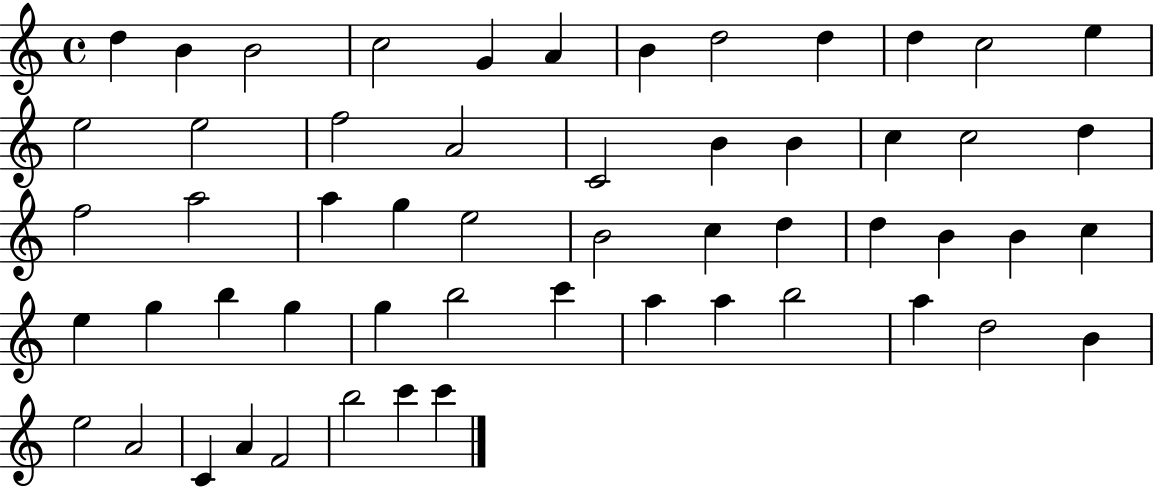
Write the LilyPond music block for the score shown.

{
  \clef treble
  \time 4/4
  \defaultTimeSignature
  \key c \major
  d''4 b'4 b'2 | c''2 g'4 a'4 | b'4 d''2 d''4 | d''4 c''2 e''4 | \break e''2 e''2 | f''2 a'2 | c'2 b'4 b'4 | c''4 c''2 d''4 | \break f''2 a''2 | a''4 g''4 e''2 | b'2 c''4 d''4 | d''4 b'4 b'4 c''4 | \break e''4 g''4 b''4 g''4 | g''4 b''2 c'''4 | a''4 a''4 b''2 | a''4 d''2 b'4 | \break e''2 a'2 | c'4 a'4 f'2 | b''2 c'''4 c'''4 | \bar "|."
}